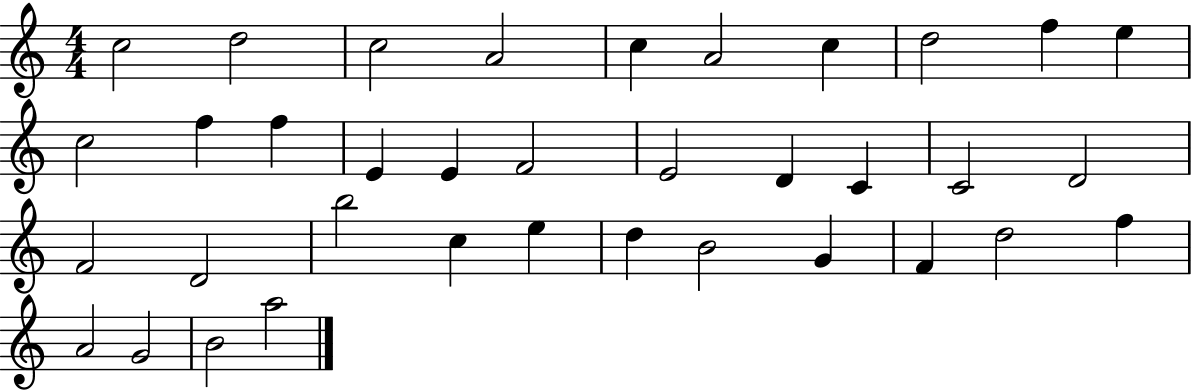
C5/h D5/h C5/h A4/h C5/q A4/h C5/q D5/h F5/q E5/q C5/h F5/q F5/q E4/q E4/q F4/h E4/h D4/q C4/q C4/h D4/h F4/h D4/h B5/h C5/q E5/q D5/q B4/h G4/q F4/q D5/h F5/q A4/h G4/h B4/h A5/h